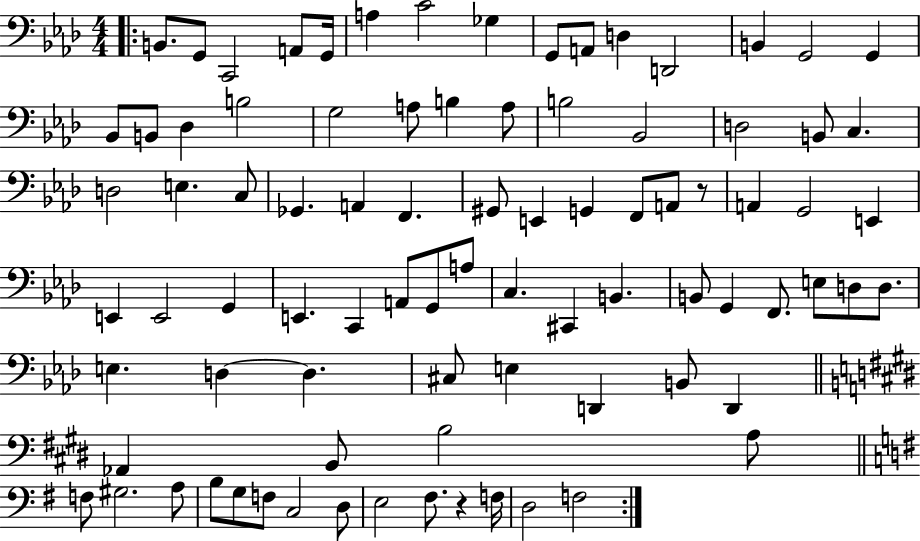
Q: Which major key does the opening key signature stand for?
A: Ab major